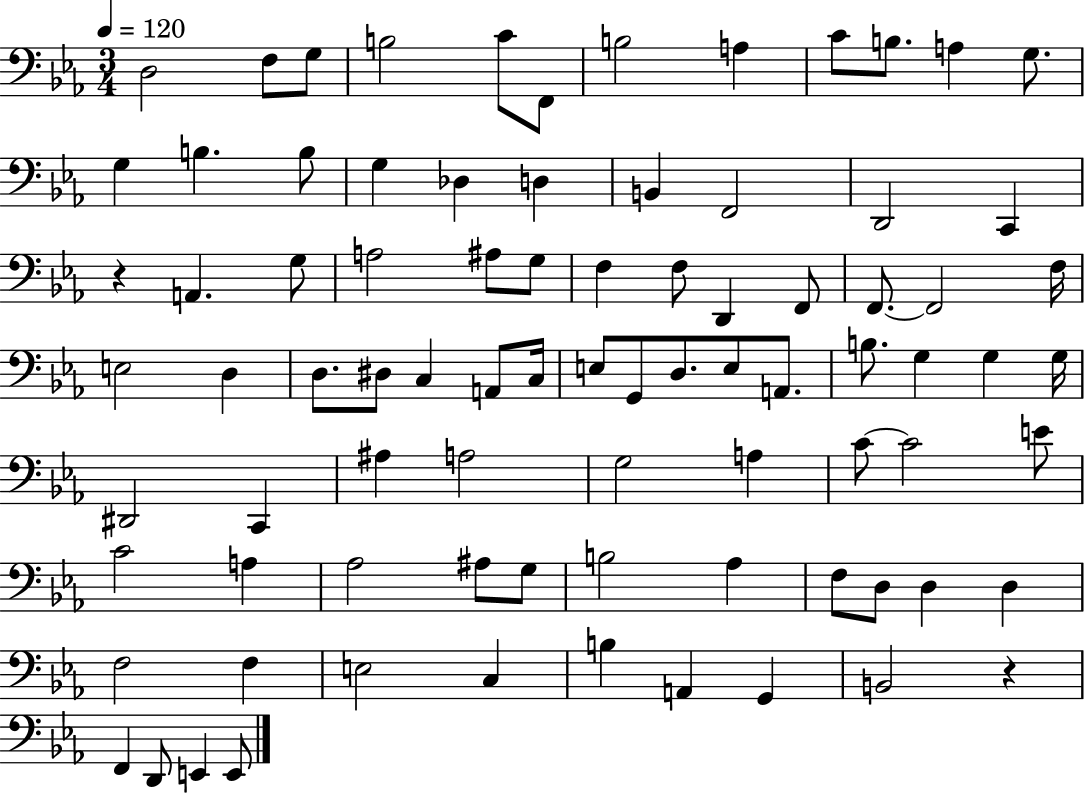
D3/h F3/e G3/e B3/h C4/e F2/e B3/h A3/q C4/e B3/e. A3/q G3/e. G3/q B3/q. B3/e G3/q Db3/q D3/q B2/q F2/h D2/h C2/q R/q A2/q. G3/e A3/h A#3/e G3/e F3/q F3/e D2/q F2/e F2/e. F2/h F3/s E3/h D3/q D3/e. D#3/e C3/q A2/e C3/s E3/e G2/e D3/e. E3/e A2/e. B3/e. G3/q G3/q G3/s D#2/h C2/q A#3/q A3/h G3/h A3/q C4/e C4/h E4/e C4/h A3/q Ab3/h A#3/e G3/e B3/h Ab3/q F3/e D3/e D3/q D3/q F3/h F3/q E3/h C3/q B3/q A2/q G2/q B2/h R/q F2/q D2/e E2/q E2/e